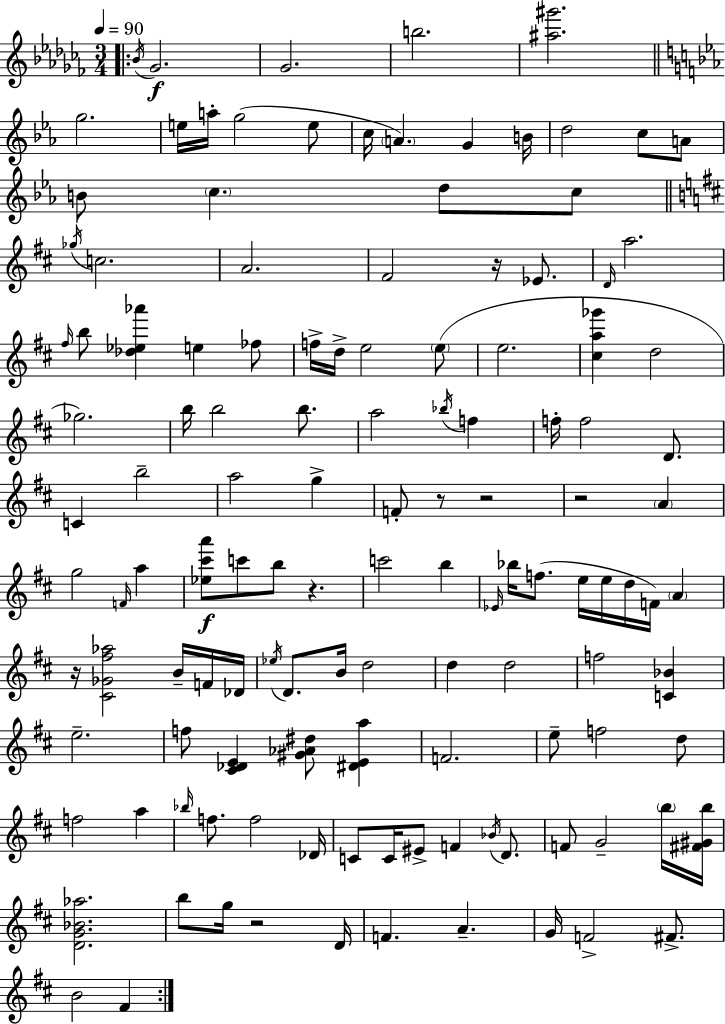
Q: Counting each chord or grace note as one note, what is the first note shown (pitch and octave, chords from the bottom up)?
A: Bb4